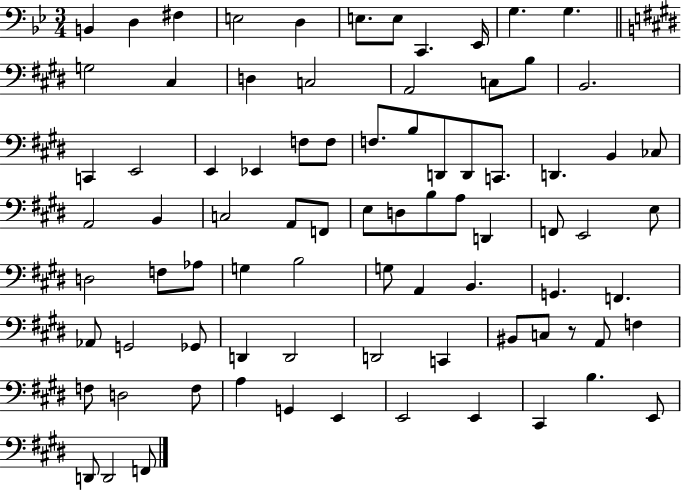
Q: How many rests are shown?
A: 1